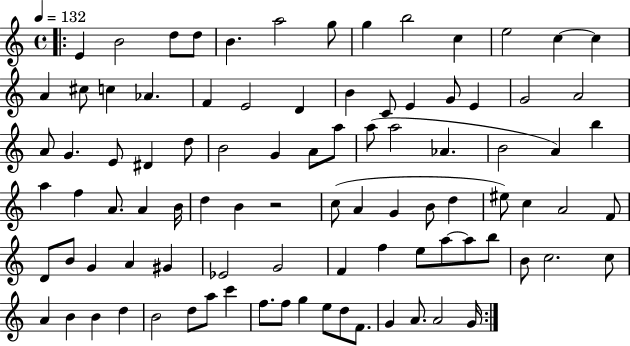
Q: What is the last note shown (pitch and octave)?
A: G4